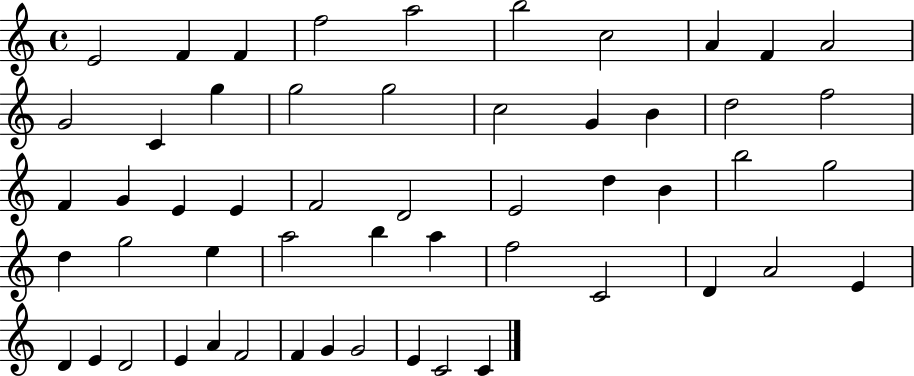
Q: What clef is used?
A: treble